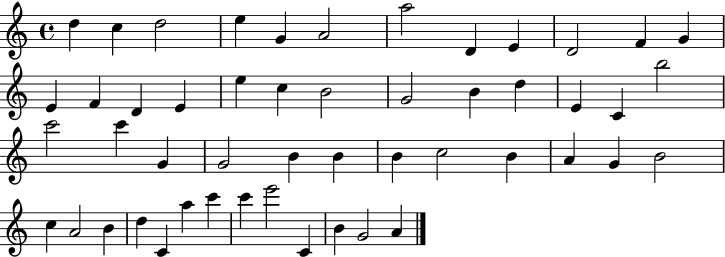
D5/q C5/q D5/h E5/q G4/q A4/h A5/h D4/q E4/q D4/h F4/q G4/q E4/q F4/q D4/q E4/q E5/q C5/q B4/h G4/h B4/q D5/q E4/q C4/q B5/h C6/h C6/q G4/q G4/h B4/q B4/q B4/q C5/h B4/q A4/q G4/q B4/h C5/q A4/h B4/q D5/q C4/q A5/q C6/q C6/q E6/h C4/q B4/q G4/h A4/q